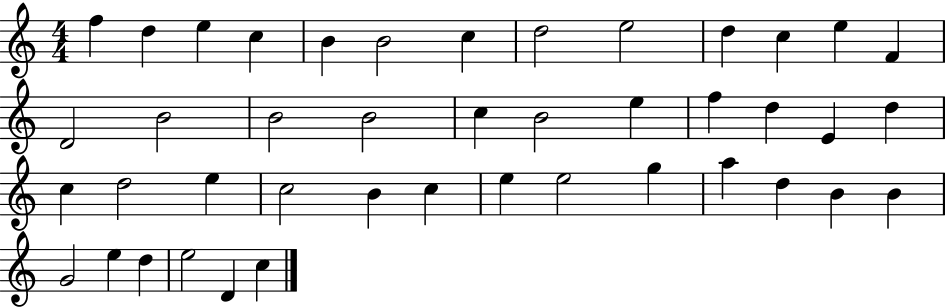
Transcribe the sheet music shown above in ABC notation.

X:1
T:
M:4/4
L:1/8
K:C
f2 d2 e2 c2 | B2 B4 c2 | d4 e4 | d2 c2 e2 F2 |
D4 B4 | B4 B4 | c2 B4 e2 | f2 d2 E2 d2 |
c2 d4 e2 | c4 B2 c2 | e2 e4 g2 | a2 d2 B2 B2 |
G4 e2 d2 | e4 D2 c2 |]